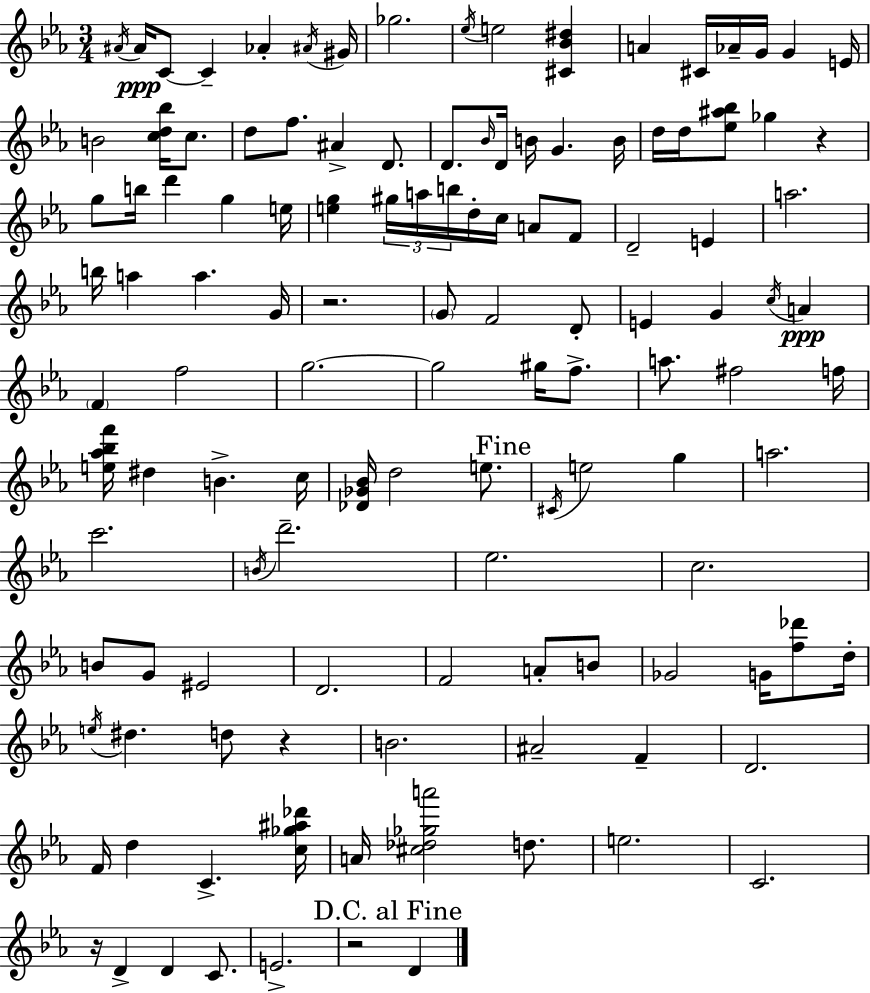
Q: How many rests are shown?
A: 5